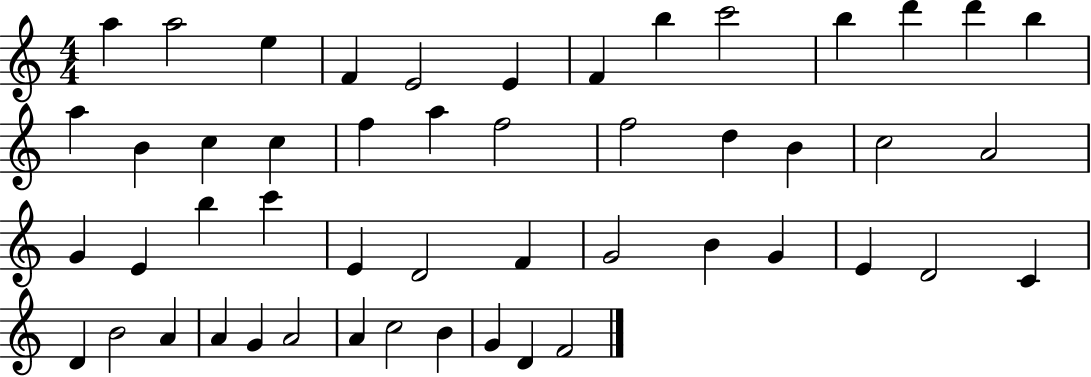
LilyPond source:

{
  \clef treble
  \numericTimeSignature
  \time 4/4
  \key c \major
  a''4 a''2 e''4 | f'4 e'2 e'4 | f'4 b''4 c'''2 | b''4 d'''4 d'''4 b''4 | \break a''4 b'4 c''4 c''4 | f''4 a''4 f''2 | f''2 d''4 b'4 | c''2 a'2 | \break g'4 e'4 b''4 c'''4 | e'4 d'2 f'4 | g'2 b'4 g'4 | e'4 d'2 c'4 | \break d'4 b'2 a'4 | a'4 g'4 a'2 | a'4 c''2 b'4 | g'4 d'4 f'2 | \break \bar "|."
}